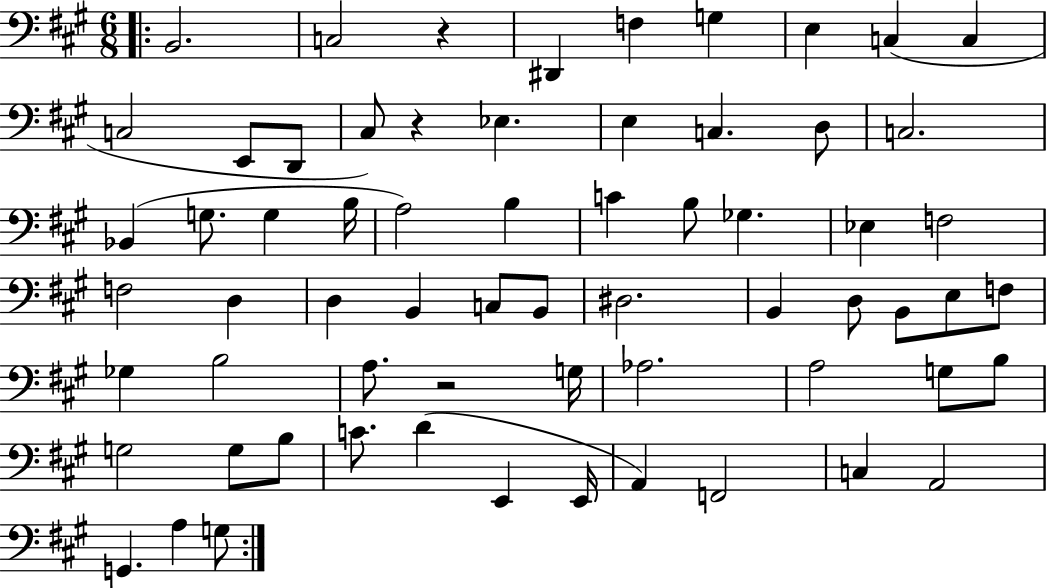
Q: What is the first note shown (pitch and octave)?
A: B2